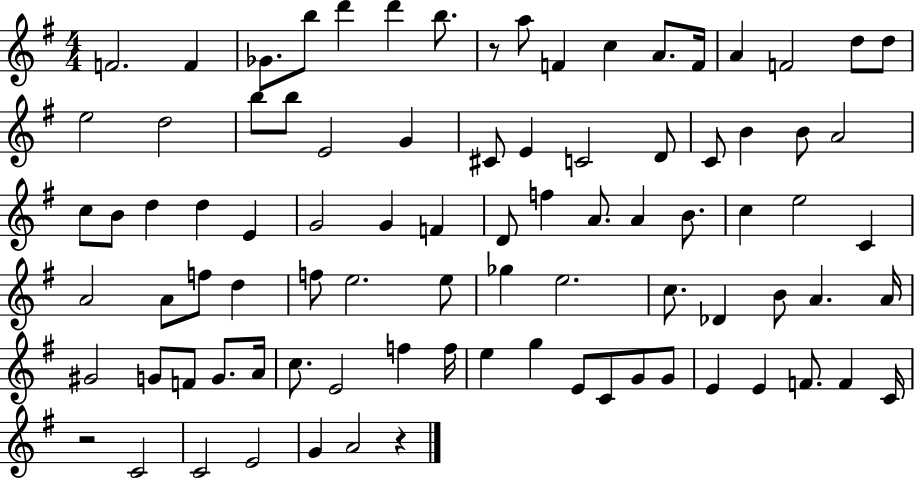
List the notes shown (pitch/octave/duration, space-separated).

F4/h. F4/q Gb4/e. B5/e D6/q D6/q B5/e. R/e A5/e F4/q C5/q A4/e. F4/s A4/q F4/h D5/e D5/e E5/h D5/h B5/e B5/e E4/h G4/q C#4/e E4/q C4/h D4/e C4/e B4/q B4/e A4/h C5/e B4/e D5/q D5/q E4/q G4/h G4/q F4/q D4/e F5/q A4/e. A4/q B4/e. C5/q E5/h C4/q A4/h A4/e F5/e D5/q F5/e E5/h. E5/e Gb5/q E5/h. C5/e. Db4/q B4/e A4/q. A4/s G#4/h G4/e F4/e G4/e. A4/s C5/e. E4/h F5/q F5/s E5/q G5/q E4/e C4/e G4/e G4/e E4/q E4/q F4/e. F4/q C4/s R/h C4/h C4/h E4/h G4/q A4/h R/q